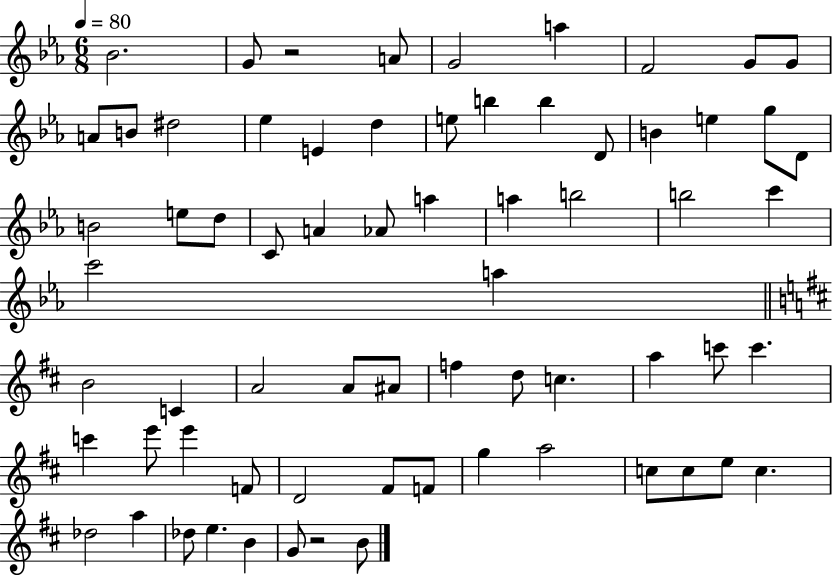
Bb4/h. G4/e R/h A4/e G4/h A5/q F4/h G4/e G4/e A4/e B4/e D#5/h Eb5/q E4/q D5/q E5/e B5/q B5/q D4/e B4/q E5/q G5/e D4/e B4/h E5/e D5/e C4/e A4/q Ab4/e A5/q A5/q B5/h B5/h C6/q C6/h A5/q B4/h C4/q A4/h A4/e A#4/e F5/q D5/e C5/q. A5/q C6/e C6/q. C6/q E6/e E6/q F4/e D4/h F#4/e F4/e G5/q A5/h C5/e C5/e E5/e C5/q. Db5/h A5/q Db5/e E5/q. B4/q G4/e R/h B4/e